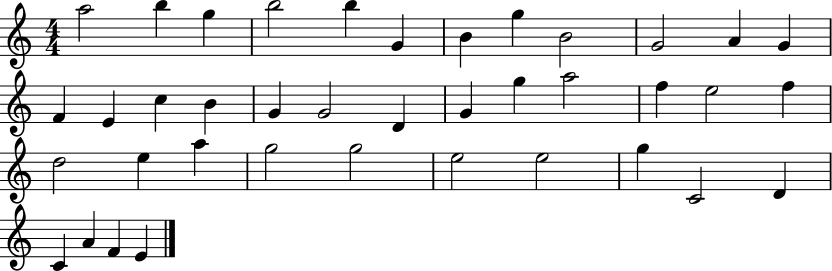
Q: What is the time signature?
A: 4/4